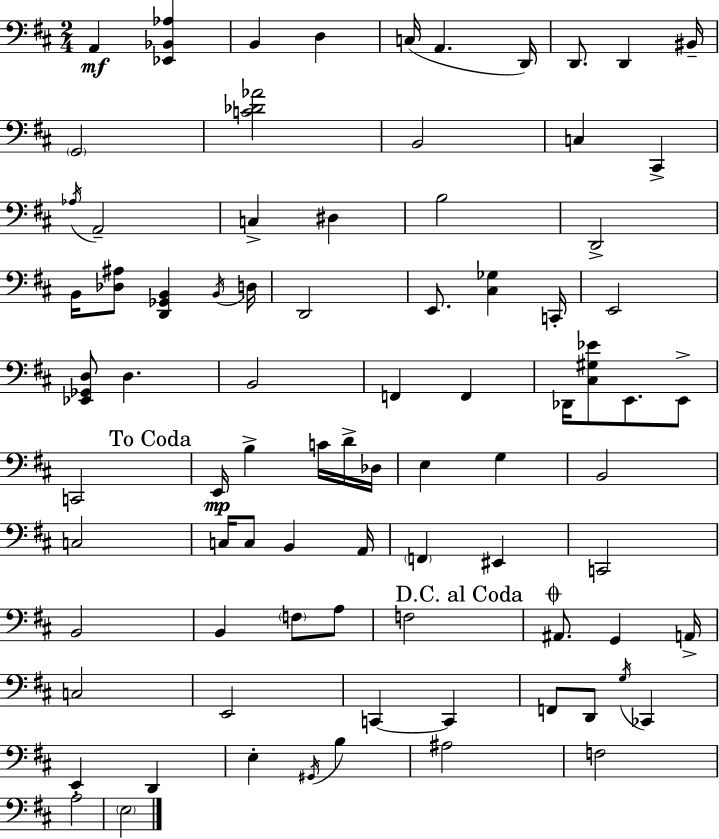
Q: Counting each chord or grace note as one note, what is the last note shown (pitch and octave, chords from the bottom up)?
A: E3